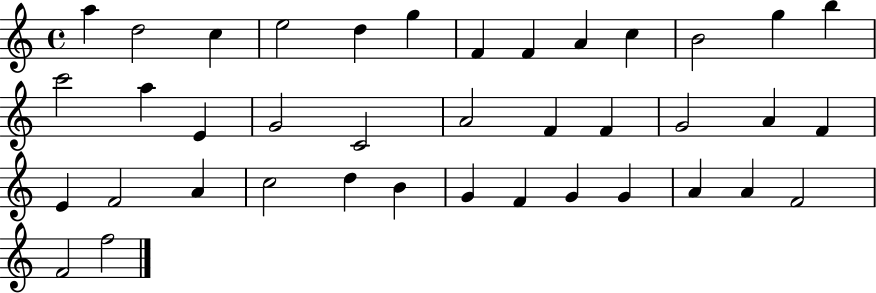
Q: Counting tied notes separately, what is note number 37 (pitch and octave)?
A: F4